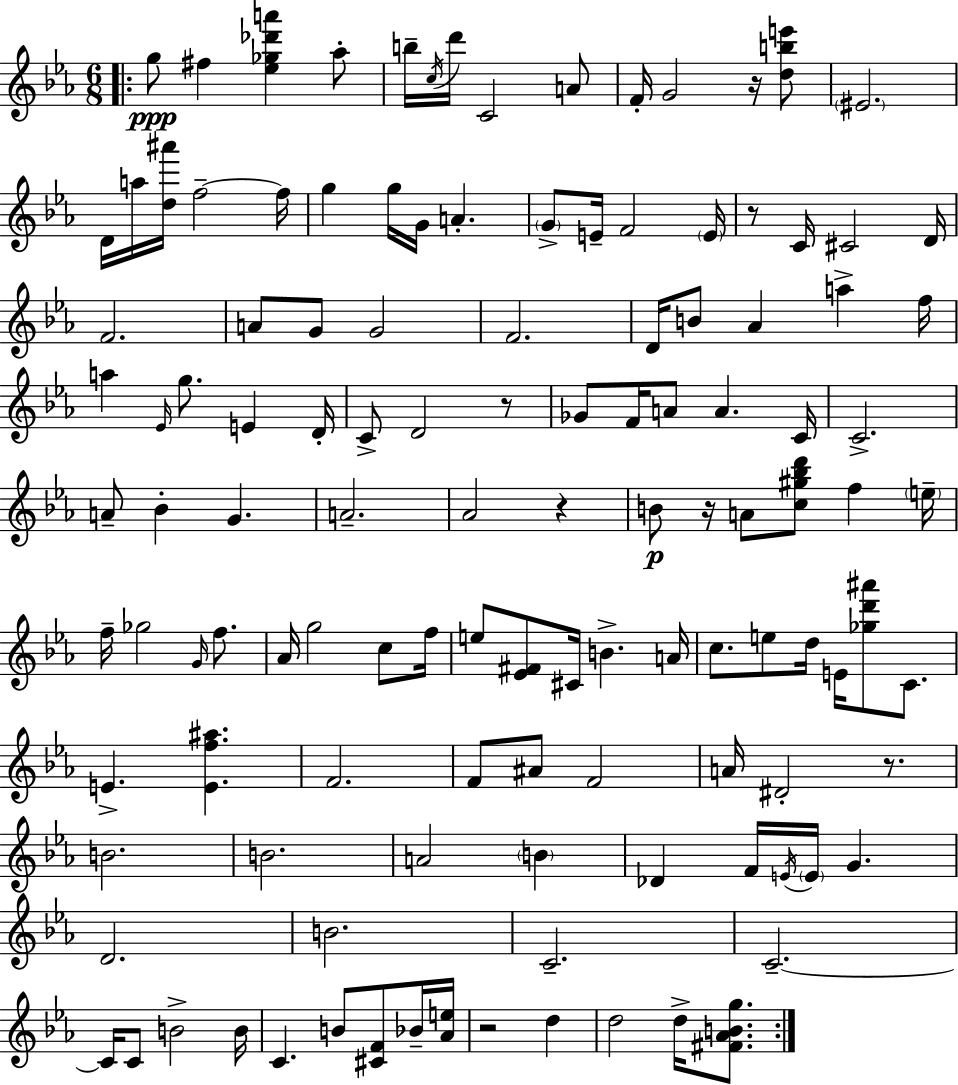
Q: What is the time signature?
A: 6/8